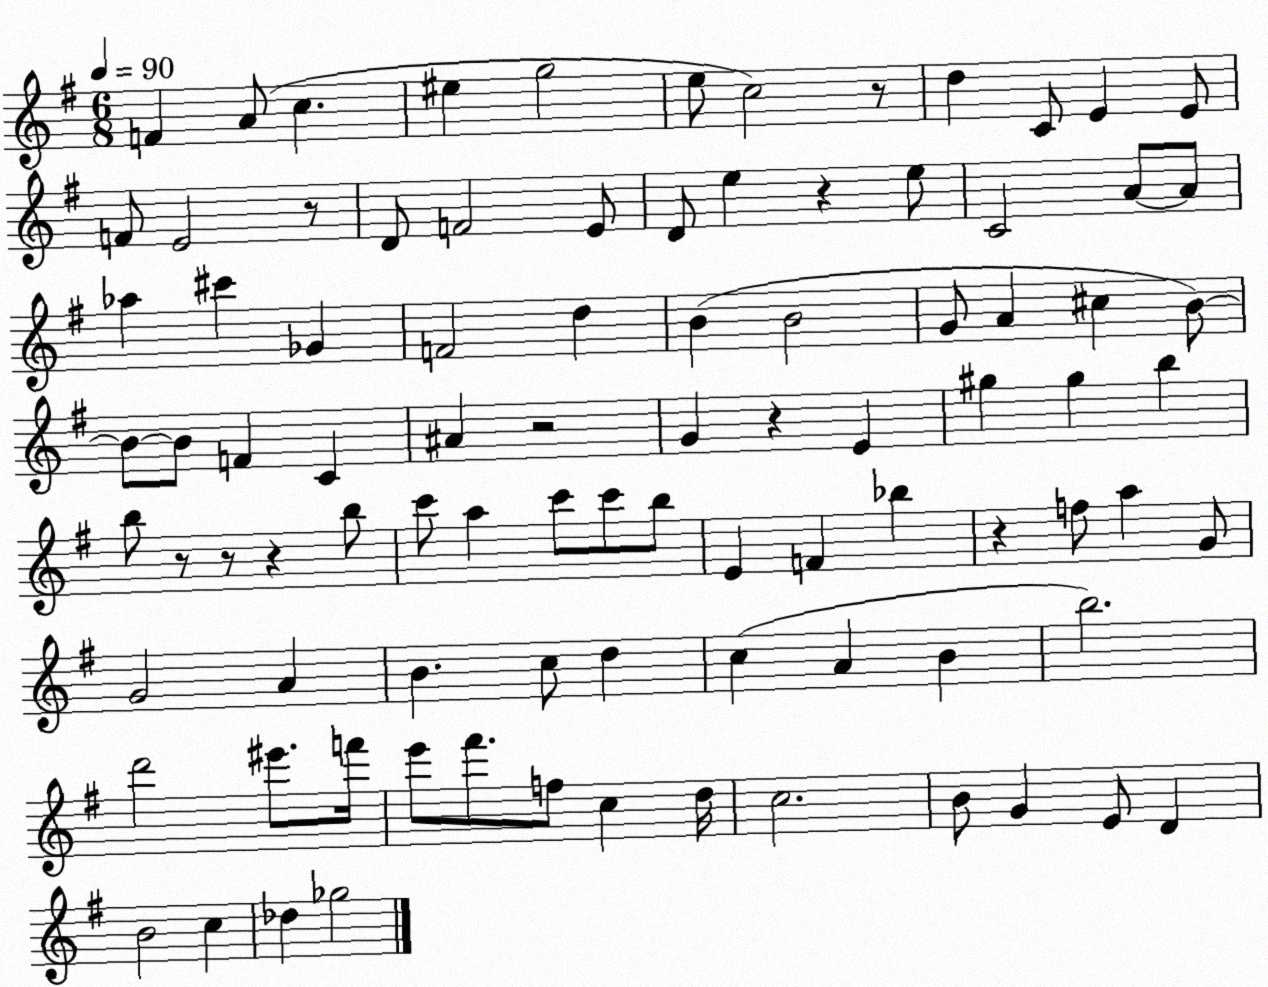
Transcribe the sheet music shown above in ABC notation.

X:1
T:
M:6/8
L:1/8
Q:1/4=90
K:G
=F2 (A c3 | ^e2 g4 | e c4) z | d2 C E2 E |
=F E4 z | D =F4 E | D e2 z2 e | C4 A- A |
_a2 ^c'2 _G2 | =F4 d2 | (B2 B4 | G A2 ^c2 B-) |
B- B =F2 C2 | ^A2 z4 | G2 z2 E2 | ^g2 ^g2 b2 |
b z z z2 b | c' a2 c' c' b | E2 =F2 _b2 | z2 =f a2 G |
G4 A2 | B3 c d2 | (c2 A2 B2 | b6) |
d'4 ^e'3/2 =f'/2 | e' f'3/2 =f c2 d/2 | c6 | B G2 E D2 |
B4 c2 | _d2 _g4 |]